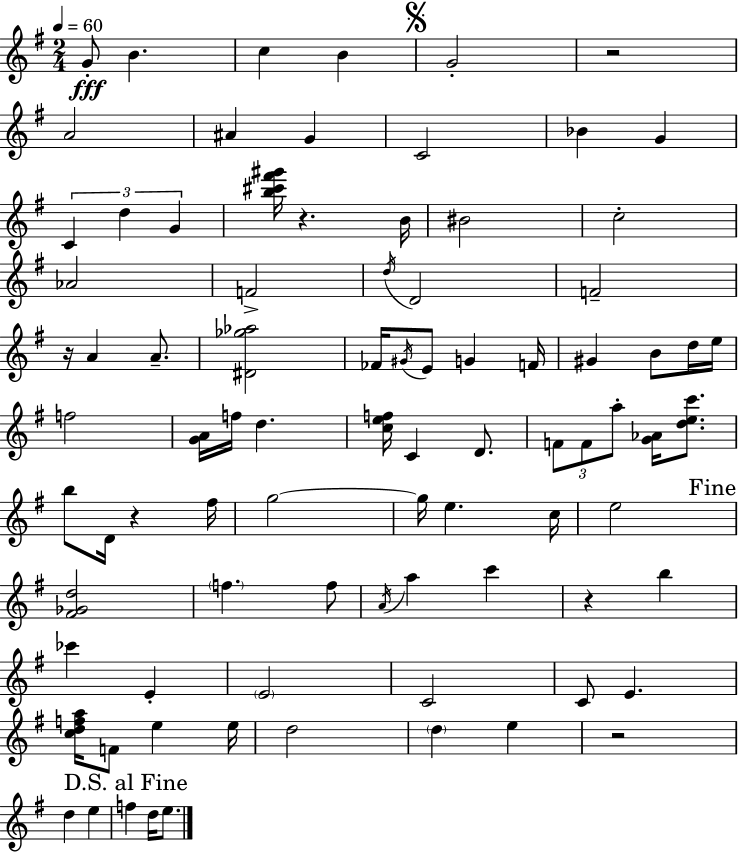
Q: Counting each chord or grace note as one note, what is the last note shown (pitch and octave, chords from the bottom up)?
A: E5